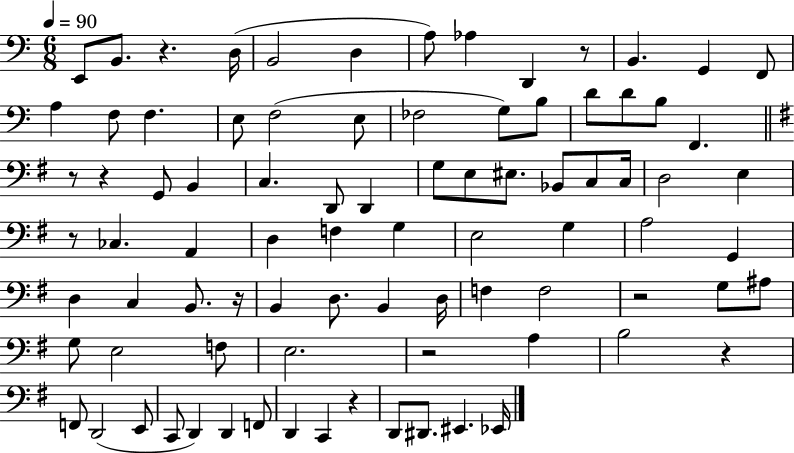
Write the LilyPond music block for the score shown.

{
  \clef bass
  \numericTimeSignature
  \time 6/8
  \key c \major
  \tempo 4 = 90
  e,8 b,8. r4. d16( | b,2 d4 | a8) aes4 d,4 r8 | b,4. g,4 f,8 | \break a4 f8 f4. | e8 f2( e8 | fes2 g8) b8 | d'8 d'8 b8 f,4. | \break \bar "||" \break \key g \major r8 r4 g,8 b,4 | c4. d,8 d,4 | g8 e8 eis8. bes,8 c8 c16 | d2 e4 | \break r8 ces4. a,4 | d4 f4 g4 | e2 g4 | a2 g,4 | \break d4 c4 b,8. r16 | b,4 d8. b,4 d16 | f4 f2 | r2 g8 ais8 | \break g8 e2 f8 | e2. | r2 a4 | b2 r4 | \break f,8 d,2( e,8 | c,8 d,4) d,4 f,8 | d,4 c,4 r4 | d,8 dis,8. eis,4. ees,16 | \break \bar "|."
}